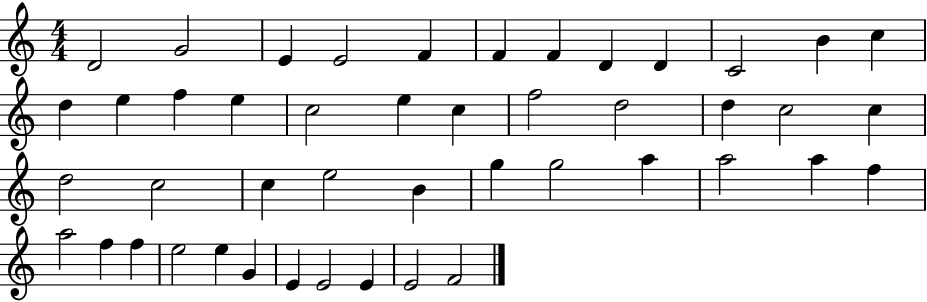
X:1
T:
M:4/4
L:1/8
K:C
D4 G4 | E2 E4 F2 | F2 F2 D2 D2 | C4 B2 c2 |
d2 e2 f2 e2 | c4 e2 c2 | f4 d4 | d2 c4 c2 |
d4 c4 | c2 e4 B2 | g2 g4 a2 | a4 a2 f2 |
a4 f2 f2 | e4 e2 G2 | E2 E4 E2 | E4 F4 |]